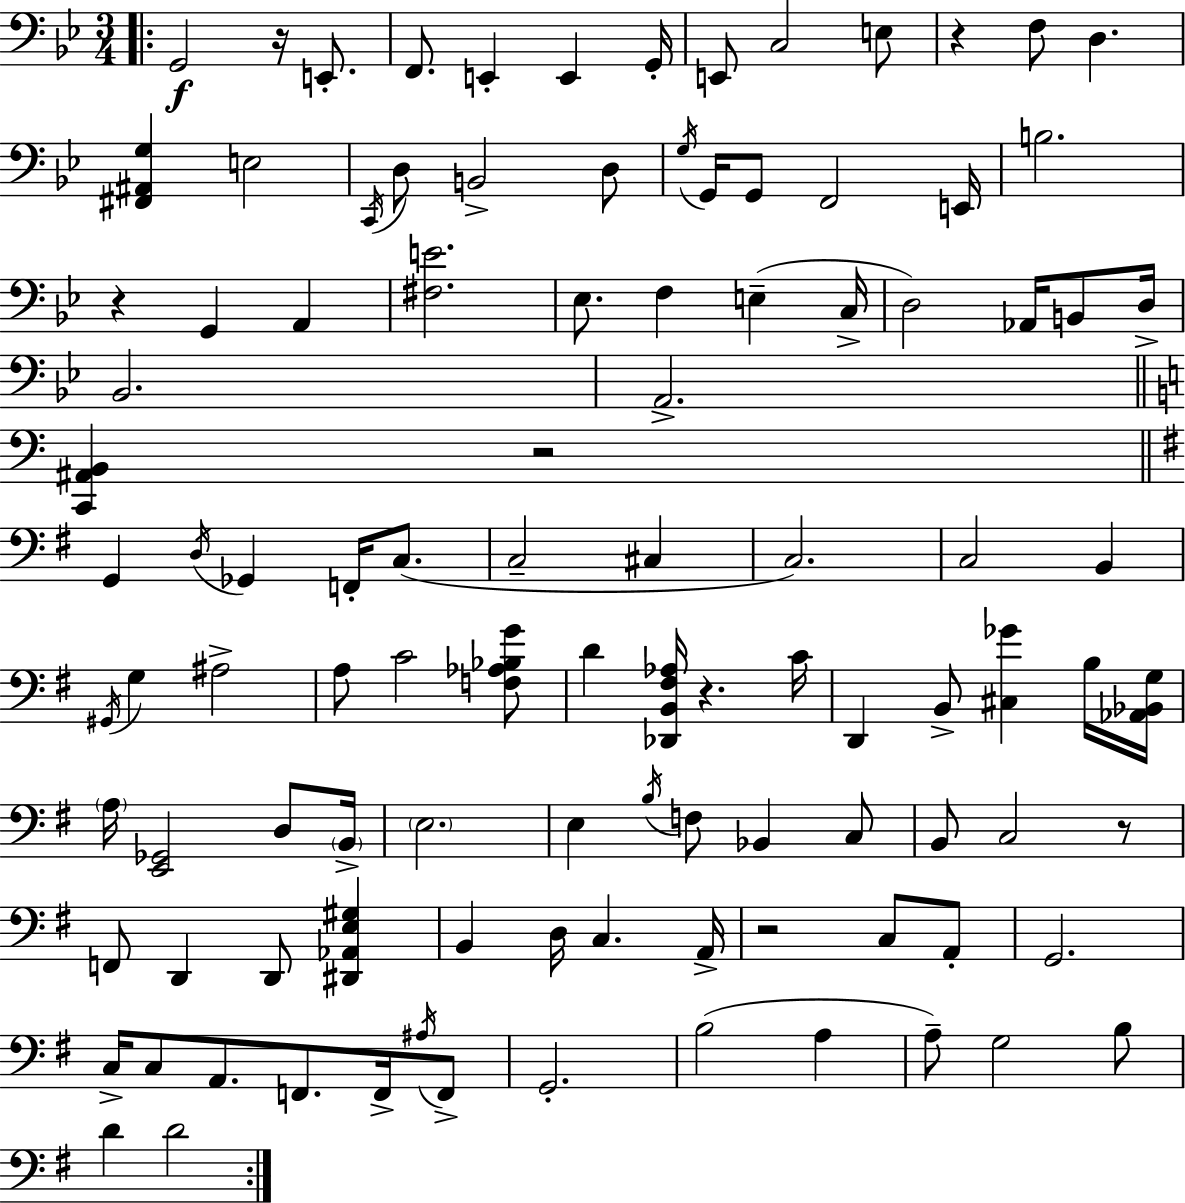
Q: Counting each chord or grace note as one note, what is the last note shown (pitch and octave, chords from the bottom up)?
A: D4